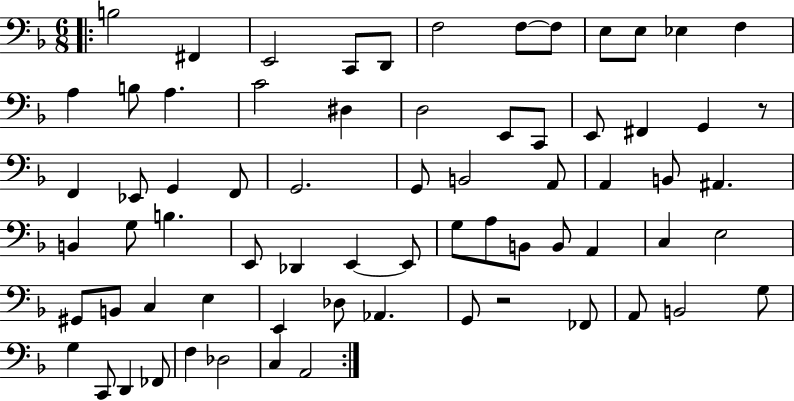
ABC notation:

X:1
T:
M:6/8
L:1/8
K:F clef=bass
|: =B,4 ^F,,2 | E,,4 C,, D,, | F,4 F,- F, | E, E, _E,2 F,2 |
A,2 =B, A,3 | C4 ^D,2 | D,4 E,, C,, | E,, ^F,,2 G,,2 z |
F,,2 _E,, G,,2 F,, | G,,6 | G,, =B,,4 A,, | A,,2 =B,, ^A,,3 |
=B,,2 G, =B,3 | E,, _D,,2 E,,2- E,, | G, A, =B,, =B,, A,,2 | C,2 E,4 |
^G,, =B,, C,2 E,2 | E,,2 _D, _A,,3 | G,, z4 _F,, | A,, =B,,4 G, |
G,2 C,, D,,2 _F,, | F,2 _D,4 | C,2 A,,4 :|